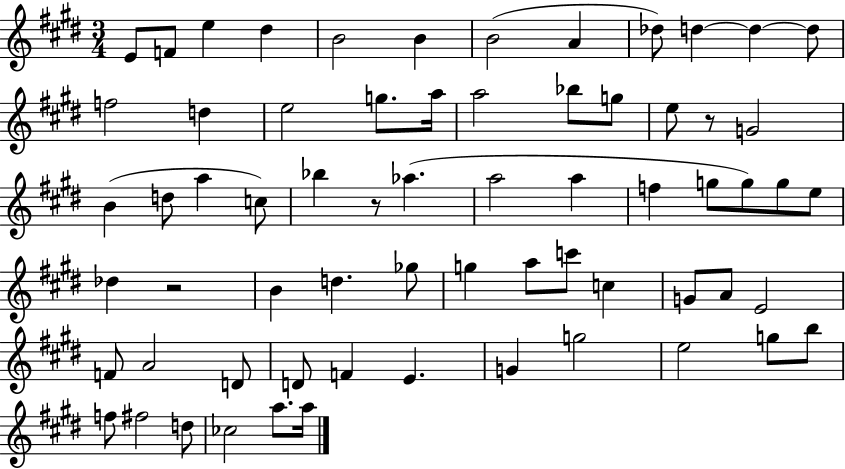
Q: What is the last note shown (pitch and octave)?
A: A5